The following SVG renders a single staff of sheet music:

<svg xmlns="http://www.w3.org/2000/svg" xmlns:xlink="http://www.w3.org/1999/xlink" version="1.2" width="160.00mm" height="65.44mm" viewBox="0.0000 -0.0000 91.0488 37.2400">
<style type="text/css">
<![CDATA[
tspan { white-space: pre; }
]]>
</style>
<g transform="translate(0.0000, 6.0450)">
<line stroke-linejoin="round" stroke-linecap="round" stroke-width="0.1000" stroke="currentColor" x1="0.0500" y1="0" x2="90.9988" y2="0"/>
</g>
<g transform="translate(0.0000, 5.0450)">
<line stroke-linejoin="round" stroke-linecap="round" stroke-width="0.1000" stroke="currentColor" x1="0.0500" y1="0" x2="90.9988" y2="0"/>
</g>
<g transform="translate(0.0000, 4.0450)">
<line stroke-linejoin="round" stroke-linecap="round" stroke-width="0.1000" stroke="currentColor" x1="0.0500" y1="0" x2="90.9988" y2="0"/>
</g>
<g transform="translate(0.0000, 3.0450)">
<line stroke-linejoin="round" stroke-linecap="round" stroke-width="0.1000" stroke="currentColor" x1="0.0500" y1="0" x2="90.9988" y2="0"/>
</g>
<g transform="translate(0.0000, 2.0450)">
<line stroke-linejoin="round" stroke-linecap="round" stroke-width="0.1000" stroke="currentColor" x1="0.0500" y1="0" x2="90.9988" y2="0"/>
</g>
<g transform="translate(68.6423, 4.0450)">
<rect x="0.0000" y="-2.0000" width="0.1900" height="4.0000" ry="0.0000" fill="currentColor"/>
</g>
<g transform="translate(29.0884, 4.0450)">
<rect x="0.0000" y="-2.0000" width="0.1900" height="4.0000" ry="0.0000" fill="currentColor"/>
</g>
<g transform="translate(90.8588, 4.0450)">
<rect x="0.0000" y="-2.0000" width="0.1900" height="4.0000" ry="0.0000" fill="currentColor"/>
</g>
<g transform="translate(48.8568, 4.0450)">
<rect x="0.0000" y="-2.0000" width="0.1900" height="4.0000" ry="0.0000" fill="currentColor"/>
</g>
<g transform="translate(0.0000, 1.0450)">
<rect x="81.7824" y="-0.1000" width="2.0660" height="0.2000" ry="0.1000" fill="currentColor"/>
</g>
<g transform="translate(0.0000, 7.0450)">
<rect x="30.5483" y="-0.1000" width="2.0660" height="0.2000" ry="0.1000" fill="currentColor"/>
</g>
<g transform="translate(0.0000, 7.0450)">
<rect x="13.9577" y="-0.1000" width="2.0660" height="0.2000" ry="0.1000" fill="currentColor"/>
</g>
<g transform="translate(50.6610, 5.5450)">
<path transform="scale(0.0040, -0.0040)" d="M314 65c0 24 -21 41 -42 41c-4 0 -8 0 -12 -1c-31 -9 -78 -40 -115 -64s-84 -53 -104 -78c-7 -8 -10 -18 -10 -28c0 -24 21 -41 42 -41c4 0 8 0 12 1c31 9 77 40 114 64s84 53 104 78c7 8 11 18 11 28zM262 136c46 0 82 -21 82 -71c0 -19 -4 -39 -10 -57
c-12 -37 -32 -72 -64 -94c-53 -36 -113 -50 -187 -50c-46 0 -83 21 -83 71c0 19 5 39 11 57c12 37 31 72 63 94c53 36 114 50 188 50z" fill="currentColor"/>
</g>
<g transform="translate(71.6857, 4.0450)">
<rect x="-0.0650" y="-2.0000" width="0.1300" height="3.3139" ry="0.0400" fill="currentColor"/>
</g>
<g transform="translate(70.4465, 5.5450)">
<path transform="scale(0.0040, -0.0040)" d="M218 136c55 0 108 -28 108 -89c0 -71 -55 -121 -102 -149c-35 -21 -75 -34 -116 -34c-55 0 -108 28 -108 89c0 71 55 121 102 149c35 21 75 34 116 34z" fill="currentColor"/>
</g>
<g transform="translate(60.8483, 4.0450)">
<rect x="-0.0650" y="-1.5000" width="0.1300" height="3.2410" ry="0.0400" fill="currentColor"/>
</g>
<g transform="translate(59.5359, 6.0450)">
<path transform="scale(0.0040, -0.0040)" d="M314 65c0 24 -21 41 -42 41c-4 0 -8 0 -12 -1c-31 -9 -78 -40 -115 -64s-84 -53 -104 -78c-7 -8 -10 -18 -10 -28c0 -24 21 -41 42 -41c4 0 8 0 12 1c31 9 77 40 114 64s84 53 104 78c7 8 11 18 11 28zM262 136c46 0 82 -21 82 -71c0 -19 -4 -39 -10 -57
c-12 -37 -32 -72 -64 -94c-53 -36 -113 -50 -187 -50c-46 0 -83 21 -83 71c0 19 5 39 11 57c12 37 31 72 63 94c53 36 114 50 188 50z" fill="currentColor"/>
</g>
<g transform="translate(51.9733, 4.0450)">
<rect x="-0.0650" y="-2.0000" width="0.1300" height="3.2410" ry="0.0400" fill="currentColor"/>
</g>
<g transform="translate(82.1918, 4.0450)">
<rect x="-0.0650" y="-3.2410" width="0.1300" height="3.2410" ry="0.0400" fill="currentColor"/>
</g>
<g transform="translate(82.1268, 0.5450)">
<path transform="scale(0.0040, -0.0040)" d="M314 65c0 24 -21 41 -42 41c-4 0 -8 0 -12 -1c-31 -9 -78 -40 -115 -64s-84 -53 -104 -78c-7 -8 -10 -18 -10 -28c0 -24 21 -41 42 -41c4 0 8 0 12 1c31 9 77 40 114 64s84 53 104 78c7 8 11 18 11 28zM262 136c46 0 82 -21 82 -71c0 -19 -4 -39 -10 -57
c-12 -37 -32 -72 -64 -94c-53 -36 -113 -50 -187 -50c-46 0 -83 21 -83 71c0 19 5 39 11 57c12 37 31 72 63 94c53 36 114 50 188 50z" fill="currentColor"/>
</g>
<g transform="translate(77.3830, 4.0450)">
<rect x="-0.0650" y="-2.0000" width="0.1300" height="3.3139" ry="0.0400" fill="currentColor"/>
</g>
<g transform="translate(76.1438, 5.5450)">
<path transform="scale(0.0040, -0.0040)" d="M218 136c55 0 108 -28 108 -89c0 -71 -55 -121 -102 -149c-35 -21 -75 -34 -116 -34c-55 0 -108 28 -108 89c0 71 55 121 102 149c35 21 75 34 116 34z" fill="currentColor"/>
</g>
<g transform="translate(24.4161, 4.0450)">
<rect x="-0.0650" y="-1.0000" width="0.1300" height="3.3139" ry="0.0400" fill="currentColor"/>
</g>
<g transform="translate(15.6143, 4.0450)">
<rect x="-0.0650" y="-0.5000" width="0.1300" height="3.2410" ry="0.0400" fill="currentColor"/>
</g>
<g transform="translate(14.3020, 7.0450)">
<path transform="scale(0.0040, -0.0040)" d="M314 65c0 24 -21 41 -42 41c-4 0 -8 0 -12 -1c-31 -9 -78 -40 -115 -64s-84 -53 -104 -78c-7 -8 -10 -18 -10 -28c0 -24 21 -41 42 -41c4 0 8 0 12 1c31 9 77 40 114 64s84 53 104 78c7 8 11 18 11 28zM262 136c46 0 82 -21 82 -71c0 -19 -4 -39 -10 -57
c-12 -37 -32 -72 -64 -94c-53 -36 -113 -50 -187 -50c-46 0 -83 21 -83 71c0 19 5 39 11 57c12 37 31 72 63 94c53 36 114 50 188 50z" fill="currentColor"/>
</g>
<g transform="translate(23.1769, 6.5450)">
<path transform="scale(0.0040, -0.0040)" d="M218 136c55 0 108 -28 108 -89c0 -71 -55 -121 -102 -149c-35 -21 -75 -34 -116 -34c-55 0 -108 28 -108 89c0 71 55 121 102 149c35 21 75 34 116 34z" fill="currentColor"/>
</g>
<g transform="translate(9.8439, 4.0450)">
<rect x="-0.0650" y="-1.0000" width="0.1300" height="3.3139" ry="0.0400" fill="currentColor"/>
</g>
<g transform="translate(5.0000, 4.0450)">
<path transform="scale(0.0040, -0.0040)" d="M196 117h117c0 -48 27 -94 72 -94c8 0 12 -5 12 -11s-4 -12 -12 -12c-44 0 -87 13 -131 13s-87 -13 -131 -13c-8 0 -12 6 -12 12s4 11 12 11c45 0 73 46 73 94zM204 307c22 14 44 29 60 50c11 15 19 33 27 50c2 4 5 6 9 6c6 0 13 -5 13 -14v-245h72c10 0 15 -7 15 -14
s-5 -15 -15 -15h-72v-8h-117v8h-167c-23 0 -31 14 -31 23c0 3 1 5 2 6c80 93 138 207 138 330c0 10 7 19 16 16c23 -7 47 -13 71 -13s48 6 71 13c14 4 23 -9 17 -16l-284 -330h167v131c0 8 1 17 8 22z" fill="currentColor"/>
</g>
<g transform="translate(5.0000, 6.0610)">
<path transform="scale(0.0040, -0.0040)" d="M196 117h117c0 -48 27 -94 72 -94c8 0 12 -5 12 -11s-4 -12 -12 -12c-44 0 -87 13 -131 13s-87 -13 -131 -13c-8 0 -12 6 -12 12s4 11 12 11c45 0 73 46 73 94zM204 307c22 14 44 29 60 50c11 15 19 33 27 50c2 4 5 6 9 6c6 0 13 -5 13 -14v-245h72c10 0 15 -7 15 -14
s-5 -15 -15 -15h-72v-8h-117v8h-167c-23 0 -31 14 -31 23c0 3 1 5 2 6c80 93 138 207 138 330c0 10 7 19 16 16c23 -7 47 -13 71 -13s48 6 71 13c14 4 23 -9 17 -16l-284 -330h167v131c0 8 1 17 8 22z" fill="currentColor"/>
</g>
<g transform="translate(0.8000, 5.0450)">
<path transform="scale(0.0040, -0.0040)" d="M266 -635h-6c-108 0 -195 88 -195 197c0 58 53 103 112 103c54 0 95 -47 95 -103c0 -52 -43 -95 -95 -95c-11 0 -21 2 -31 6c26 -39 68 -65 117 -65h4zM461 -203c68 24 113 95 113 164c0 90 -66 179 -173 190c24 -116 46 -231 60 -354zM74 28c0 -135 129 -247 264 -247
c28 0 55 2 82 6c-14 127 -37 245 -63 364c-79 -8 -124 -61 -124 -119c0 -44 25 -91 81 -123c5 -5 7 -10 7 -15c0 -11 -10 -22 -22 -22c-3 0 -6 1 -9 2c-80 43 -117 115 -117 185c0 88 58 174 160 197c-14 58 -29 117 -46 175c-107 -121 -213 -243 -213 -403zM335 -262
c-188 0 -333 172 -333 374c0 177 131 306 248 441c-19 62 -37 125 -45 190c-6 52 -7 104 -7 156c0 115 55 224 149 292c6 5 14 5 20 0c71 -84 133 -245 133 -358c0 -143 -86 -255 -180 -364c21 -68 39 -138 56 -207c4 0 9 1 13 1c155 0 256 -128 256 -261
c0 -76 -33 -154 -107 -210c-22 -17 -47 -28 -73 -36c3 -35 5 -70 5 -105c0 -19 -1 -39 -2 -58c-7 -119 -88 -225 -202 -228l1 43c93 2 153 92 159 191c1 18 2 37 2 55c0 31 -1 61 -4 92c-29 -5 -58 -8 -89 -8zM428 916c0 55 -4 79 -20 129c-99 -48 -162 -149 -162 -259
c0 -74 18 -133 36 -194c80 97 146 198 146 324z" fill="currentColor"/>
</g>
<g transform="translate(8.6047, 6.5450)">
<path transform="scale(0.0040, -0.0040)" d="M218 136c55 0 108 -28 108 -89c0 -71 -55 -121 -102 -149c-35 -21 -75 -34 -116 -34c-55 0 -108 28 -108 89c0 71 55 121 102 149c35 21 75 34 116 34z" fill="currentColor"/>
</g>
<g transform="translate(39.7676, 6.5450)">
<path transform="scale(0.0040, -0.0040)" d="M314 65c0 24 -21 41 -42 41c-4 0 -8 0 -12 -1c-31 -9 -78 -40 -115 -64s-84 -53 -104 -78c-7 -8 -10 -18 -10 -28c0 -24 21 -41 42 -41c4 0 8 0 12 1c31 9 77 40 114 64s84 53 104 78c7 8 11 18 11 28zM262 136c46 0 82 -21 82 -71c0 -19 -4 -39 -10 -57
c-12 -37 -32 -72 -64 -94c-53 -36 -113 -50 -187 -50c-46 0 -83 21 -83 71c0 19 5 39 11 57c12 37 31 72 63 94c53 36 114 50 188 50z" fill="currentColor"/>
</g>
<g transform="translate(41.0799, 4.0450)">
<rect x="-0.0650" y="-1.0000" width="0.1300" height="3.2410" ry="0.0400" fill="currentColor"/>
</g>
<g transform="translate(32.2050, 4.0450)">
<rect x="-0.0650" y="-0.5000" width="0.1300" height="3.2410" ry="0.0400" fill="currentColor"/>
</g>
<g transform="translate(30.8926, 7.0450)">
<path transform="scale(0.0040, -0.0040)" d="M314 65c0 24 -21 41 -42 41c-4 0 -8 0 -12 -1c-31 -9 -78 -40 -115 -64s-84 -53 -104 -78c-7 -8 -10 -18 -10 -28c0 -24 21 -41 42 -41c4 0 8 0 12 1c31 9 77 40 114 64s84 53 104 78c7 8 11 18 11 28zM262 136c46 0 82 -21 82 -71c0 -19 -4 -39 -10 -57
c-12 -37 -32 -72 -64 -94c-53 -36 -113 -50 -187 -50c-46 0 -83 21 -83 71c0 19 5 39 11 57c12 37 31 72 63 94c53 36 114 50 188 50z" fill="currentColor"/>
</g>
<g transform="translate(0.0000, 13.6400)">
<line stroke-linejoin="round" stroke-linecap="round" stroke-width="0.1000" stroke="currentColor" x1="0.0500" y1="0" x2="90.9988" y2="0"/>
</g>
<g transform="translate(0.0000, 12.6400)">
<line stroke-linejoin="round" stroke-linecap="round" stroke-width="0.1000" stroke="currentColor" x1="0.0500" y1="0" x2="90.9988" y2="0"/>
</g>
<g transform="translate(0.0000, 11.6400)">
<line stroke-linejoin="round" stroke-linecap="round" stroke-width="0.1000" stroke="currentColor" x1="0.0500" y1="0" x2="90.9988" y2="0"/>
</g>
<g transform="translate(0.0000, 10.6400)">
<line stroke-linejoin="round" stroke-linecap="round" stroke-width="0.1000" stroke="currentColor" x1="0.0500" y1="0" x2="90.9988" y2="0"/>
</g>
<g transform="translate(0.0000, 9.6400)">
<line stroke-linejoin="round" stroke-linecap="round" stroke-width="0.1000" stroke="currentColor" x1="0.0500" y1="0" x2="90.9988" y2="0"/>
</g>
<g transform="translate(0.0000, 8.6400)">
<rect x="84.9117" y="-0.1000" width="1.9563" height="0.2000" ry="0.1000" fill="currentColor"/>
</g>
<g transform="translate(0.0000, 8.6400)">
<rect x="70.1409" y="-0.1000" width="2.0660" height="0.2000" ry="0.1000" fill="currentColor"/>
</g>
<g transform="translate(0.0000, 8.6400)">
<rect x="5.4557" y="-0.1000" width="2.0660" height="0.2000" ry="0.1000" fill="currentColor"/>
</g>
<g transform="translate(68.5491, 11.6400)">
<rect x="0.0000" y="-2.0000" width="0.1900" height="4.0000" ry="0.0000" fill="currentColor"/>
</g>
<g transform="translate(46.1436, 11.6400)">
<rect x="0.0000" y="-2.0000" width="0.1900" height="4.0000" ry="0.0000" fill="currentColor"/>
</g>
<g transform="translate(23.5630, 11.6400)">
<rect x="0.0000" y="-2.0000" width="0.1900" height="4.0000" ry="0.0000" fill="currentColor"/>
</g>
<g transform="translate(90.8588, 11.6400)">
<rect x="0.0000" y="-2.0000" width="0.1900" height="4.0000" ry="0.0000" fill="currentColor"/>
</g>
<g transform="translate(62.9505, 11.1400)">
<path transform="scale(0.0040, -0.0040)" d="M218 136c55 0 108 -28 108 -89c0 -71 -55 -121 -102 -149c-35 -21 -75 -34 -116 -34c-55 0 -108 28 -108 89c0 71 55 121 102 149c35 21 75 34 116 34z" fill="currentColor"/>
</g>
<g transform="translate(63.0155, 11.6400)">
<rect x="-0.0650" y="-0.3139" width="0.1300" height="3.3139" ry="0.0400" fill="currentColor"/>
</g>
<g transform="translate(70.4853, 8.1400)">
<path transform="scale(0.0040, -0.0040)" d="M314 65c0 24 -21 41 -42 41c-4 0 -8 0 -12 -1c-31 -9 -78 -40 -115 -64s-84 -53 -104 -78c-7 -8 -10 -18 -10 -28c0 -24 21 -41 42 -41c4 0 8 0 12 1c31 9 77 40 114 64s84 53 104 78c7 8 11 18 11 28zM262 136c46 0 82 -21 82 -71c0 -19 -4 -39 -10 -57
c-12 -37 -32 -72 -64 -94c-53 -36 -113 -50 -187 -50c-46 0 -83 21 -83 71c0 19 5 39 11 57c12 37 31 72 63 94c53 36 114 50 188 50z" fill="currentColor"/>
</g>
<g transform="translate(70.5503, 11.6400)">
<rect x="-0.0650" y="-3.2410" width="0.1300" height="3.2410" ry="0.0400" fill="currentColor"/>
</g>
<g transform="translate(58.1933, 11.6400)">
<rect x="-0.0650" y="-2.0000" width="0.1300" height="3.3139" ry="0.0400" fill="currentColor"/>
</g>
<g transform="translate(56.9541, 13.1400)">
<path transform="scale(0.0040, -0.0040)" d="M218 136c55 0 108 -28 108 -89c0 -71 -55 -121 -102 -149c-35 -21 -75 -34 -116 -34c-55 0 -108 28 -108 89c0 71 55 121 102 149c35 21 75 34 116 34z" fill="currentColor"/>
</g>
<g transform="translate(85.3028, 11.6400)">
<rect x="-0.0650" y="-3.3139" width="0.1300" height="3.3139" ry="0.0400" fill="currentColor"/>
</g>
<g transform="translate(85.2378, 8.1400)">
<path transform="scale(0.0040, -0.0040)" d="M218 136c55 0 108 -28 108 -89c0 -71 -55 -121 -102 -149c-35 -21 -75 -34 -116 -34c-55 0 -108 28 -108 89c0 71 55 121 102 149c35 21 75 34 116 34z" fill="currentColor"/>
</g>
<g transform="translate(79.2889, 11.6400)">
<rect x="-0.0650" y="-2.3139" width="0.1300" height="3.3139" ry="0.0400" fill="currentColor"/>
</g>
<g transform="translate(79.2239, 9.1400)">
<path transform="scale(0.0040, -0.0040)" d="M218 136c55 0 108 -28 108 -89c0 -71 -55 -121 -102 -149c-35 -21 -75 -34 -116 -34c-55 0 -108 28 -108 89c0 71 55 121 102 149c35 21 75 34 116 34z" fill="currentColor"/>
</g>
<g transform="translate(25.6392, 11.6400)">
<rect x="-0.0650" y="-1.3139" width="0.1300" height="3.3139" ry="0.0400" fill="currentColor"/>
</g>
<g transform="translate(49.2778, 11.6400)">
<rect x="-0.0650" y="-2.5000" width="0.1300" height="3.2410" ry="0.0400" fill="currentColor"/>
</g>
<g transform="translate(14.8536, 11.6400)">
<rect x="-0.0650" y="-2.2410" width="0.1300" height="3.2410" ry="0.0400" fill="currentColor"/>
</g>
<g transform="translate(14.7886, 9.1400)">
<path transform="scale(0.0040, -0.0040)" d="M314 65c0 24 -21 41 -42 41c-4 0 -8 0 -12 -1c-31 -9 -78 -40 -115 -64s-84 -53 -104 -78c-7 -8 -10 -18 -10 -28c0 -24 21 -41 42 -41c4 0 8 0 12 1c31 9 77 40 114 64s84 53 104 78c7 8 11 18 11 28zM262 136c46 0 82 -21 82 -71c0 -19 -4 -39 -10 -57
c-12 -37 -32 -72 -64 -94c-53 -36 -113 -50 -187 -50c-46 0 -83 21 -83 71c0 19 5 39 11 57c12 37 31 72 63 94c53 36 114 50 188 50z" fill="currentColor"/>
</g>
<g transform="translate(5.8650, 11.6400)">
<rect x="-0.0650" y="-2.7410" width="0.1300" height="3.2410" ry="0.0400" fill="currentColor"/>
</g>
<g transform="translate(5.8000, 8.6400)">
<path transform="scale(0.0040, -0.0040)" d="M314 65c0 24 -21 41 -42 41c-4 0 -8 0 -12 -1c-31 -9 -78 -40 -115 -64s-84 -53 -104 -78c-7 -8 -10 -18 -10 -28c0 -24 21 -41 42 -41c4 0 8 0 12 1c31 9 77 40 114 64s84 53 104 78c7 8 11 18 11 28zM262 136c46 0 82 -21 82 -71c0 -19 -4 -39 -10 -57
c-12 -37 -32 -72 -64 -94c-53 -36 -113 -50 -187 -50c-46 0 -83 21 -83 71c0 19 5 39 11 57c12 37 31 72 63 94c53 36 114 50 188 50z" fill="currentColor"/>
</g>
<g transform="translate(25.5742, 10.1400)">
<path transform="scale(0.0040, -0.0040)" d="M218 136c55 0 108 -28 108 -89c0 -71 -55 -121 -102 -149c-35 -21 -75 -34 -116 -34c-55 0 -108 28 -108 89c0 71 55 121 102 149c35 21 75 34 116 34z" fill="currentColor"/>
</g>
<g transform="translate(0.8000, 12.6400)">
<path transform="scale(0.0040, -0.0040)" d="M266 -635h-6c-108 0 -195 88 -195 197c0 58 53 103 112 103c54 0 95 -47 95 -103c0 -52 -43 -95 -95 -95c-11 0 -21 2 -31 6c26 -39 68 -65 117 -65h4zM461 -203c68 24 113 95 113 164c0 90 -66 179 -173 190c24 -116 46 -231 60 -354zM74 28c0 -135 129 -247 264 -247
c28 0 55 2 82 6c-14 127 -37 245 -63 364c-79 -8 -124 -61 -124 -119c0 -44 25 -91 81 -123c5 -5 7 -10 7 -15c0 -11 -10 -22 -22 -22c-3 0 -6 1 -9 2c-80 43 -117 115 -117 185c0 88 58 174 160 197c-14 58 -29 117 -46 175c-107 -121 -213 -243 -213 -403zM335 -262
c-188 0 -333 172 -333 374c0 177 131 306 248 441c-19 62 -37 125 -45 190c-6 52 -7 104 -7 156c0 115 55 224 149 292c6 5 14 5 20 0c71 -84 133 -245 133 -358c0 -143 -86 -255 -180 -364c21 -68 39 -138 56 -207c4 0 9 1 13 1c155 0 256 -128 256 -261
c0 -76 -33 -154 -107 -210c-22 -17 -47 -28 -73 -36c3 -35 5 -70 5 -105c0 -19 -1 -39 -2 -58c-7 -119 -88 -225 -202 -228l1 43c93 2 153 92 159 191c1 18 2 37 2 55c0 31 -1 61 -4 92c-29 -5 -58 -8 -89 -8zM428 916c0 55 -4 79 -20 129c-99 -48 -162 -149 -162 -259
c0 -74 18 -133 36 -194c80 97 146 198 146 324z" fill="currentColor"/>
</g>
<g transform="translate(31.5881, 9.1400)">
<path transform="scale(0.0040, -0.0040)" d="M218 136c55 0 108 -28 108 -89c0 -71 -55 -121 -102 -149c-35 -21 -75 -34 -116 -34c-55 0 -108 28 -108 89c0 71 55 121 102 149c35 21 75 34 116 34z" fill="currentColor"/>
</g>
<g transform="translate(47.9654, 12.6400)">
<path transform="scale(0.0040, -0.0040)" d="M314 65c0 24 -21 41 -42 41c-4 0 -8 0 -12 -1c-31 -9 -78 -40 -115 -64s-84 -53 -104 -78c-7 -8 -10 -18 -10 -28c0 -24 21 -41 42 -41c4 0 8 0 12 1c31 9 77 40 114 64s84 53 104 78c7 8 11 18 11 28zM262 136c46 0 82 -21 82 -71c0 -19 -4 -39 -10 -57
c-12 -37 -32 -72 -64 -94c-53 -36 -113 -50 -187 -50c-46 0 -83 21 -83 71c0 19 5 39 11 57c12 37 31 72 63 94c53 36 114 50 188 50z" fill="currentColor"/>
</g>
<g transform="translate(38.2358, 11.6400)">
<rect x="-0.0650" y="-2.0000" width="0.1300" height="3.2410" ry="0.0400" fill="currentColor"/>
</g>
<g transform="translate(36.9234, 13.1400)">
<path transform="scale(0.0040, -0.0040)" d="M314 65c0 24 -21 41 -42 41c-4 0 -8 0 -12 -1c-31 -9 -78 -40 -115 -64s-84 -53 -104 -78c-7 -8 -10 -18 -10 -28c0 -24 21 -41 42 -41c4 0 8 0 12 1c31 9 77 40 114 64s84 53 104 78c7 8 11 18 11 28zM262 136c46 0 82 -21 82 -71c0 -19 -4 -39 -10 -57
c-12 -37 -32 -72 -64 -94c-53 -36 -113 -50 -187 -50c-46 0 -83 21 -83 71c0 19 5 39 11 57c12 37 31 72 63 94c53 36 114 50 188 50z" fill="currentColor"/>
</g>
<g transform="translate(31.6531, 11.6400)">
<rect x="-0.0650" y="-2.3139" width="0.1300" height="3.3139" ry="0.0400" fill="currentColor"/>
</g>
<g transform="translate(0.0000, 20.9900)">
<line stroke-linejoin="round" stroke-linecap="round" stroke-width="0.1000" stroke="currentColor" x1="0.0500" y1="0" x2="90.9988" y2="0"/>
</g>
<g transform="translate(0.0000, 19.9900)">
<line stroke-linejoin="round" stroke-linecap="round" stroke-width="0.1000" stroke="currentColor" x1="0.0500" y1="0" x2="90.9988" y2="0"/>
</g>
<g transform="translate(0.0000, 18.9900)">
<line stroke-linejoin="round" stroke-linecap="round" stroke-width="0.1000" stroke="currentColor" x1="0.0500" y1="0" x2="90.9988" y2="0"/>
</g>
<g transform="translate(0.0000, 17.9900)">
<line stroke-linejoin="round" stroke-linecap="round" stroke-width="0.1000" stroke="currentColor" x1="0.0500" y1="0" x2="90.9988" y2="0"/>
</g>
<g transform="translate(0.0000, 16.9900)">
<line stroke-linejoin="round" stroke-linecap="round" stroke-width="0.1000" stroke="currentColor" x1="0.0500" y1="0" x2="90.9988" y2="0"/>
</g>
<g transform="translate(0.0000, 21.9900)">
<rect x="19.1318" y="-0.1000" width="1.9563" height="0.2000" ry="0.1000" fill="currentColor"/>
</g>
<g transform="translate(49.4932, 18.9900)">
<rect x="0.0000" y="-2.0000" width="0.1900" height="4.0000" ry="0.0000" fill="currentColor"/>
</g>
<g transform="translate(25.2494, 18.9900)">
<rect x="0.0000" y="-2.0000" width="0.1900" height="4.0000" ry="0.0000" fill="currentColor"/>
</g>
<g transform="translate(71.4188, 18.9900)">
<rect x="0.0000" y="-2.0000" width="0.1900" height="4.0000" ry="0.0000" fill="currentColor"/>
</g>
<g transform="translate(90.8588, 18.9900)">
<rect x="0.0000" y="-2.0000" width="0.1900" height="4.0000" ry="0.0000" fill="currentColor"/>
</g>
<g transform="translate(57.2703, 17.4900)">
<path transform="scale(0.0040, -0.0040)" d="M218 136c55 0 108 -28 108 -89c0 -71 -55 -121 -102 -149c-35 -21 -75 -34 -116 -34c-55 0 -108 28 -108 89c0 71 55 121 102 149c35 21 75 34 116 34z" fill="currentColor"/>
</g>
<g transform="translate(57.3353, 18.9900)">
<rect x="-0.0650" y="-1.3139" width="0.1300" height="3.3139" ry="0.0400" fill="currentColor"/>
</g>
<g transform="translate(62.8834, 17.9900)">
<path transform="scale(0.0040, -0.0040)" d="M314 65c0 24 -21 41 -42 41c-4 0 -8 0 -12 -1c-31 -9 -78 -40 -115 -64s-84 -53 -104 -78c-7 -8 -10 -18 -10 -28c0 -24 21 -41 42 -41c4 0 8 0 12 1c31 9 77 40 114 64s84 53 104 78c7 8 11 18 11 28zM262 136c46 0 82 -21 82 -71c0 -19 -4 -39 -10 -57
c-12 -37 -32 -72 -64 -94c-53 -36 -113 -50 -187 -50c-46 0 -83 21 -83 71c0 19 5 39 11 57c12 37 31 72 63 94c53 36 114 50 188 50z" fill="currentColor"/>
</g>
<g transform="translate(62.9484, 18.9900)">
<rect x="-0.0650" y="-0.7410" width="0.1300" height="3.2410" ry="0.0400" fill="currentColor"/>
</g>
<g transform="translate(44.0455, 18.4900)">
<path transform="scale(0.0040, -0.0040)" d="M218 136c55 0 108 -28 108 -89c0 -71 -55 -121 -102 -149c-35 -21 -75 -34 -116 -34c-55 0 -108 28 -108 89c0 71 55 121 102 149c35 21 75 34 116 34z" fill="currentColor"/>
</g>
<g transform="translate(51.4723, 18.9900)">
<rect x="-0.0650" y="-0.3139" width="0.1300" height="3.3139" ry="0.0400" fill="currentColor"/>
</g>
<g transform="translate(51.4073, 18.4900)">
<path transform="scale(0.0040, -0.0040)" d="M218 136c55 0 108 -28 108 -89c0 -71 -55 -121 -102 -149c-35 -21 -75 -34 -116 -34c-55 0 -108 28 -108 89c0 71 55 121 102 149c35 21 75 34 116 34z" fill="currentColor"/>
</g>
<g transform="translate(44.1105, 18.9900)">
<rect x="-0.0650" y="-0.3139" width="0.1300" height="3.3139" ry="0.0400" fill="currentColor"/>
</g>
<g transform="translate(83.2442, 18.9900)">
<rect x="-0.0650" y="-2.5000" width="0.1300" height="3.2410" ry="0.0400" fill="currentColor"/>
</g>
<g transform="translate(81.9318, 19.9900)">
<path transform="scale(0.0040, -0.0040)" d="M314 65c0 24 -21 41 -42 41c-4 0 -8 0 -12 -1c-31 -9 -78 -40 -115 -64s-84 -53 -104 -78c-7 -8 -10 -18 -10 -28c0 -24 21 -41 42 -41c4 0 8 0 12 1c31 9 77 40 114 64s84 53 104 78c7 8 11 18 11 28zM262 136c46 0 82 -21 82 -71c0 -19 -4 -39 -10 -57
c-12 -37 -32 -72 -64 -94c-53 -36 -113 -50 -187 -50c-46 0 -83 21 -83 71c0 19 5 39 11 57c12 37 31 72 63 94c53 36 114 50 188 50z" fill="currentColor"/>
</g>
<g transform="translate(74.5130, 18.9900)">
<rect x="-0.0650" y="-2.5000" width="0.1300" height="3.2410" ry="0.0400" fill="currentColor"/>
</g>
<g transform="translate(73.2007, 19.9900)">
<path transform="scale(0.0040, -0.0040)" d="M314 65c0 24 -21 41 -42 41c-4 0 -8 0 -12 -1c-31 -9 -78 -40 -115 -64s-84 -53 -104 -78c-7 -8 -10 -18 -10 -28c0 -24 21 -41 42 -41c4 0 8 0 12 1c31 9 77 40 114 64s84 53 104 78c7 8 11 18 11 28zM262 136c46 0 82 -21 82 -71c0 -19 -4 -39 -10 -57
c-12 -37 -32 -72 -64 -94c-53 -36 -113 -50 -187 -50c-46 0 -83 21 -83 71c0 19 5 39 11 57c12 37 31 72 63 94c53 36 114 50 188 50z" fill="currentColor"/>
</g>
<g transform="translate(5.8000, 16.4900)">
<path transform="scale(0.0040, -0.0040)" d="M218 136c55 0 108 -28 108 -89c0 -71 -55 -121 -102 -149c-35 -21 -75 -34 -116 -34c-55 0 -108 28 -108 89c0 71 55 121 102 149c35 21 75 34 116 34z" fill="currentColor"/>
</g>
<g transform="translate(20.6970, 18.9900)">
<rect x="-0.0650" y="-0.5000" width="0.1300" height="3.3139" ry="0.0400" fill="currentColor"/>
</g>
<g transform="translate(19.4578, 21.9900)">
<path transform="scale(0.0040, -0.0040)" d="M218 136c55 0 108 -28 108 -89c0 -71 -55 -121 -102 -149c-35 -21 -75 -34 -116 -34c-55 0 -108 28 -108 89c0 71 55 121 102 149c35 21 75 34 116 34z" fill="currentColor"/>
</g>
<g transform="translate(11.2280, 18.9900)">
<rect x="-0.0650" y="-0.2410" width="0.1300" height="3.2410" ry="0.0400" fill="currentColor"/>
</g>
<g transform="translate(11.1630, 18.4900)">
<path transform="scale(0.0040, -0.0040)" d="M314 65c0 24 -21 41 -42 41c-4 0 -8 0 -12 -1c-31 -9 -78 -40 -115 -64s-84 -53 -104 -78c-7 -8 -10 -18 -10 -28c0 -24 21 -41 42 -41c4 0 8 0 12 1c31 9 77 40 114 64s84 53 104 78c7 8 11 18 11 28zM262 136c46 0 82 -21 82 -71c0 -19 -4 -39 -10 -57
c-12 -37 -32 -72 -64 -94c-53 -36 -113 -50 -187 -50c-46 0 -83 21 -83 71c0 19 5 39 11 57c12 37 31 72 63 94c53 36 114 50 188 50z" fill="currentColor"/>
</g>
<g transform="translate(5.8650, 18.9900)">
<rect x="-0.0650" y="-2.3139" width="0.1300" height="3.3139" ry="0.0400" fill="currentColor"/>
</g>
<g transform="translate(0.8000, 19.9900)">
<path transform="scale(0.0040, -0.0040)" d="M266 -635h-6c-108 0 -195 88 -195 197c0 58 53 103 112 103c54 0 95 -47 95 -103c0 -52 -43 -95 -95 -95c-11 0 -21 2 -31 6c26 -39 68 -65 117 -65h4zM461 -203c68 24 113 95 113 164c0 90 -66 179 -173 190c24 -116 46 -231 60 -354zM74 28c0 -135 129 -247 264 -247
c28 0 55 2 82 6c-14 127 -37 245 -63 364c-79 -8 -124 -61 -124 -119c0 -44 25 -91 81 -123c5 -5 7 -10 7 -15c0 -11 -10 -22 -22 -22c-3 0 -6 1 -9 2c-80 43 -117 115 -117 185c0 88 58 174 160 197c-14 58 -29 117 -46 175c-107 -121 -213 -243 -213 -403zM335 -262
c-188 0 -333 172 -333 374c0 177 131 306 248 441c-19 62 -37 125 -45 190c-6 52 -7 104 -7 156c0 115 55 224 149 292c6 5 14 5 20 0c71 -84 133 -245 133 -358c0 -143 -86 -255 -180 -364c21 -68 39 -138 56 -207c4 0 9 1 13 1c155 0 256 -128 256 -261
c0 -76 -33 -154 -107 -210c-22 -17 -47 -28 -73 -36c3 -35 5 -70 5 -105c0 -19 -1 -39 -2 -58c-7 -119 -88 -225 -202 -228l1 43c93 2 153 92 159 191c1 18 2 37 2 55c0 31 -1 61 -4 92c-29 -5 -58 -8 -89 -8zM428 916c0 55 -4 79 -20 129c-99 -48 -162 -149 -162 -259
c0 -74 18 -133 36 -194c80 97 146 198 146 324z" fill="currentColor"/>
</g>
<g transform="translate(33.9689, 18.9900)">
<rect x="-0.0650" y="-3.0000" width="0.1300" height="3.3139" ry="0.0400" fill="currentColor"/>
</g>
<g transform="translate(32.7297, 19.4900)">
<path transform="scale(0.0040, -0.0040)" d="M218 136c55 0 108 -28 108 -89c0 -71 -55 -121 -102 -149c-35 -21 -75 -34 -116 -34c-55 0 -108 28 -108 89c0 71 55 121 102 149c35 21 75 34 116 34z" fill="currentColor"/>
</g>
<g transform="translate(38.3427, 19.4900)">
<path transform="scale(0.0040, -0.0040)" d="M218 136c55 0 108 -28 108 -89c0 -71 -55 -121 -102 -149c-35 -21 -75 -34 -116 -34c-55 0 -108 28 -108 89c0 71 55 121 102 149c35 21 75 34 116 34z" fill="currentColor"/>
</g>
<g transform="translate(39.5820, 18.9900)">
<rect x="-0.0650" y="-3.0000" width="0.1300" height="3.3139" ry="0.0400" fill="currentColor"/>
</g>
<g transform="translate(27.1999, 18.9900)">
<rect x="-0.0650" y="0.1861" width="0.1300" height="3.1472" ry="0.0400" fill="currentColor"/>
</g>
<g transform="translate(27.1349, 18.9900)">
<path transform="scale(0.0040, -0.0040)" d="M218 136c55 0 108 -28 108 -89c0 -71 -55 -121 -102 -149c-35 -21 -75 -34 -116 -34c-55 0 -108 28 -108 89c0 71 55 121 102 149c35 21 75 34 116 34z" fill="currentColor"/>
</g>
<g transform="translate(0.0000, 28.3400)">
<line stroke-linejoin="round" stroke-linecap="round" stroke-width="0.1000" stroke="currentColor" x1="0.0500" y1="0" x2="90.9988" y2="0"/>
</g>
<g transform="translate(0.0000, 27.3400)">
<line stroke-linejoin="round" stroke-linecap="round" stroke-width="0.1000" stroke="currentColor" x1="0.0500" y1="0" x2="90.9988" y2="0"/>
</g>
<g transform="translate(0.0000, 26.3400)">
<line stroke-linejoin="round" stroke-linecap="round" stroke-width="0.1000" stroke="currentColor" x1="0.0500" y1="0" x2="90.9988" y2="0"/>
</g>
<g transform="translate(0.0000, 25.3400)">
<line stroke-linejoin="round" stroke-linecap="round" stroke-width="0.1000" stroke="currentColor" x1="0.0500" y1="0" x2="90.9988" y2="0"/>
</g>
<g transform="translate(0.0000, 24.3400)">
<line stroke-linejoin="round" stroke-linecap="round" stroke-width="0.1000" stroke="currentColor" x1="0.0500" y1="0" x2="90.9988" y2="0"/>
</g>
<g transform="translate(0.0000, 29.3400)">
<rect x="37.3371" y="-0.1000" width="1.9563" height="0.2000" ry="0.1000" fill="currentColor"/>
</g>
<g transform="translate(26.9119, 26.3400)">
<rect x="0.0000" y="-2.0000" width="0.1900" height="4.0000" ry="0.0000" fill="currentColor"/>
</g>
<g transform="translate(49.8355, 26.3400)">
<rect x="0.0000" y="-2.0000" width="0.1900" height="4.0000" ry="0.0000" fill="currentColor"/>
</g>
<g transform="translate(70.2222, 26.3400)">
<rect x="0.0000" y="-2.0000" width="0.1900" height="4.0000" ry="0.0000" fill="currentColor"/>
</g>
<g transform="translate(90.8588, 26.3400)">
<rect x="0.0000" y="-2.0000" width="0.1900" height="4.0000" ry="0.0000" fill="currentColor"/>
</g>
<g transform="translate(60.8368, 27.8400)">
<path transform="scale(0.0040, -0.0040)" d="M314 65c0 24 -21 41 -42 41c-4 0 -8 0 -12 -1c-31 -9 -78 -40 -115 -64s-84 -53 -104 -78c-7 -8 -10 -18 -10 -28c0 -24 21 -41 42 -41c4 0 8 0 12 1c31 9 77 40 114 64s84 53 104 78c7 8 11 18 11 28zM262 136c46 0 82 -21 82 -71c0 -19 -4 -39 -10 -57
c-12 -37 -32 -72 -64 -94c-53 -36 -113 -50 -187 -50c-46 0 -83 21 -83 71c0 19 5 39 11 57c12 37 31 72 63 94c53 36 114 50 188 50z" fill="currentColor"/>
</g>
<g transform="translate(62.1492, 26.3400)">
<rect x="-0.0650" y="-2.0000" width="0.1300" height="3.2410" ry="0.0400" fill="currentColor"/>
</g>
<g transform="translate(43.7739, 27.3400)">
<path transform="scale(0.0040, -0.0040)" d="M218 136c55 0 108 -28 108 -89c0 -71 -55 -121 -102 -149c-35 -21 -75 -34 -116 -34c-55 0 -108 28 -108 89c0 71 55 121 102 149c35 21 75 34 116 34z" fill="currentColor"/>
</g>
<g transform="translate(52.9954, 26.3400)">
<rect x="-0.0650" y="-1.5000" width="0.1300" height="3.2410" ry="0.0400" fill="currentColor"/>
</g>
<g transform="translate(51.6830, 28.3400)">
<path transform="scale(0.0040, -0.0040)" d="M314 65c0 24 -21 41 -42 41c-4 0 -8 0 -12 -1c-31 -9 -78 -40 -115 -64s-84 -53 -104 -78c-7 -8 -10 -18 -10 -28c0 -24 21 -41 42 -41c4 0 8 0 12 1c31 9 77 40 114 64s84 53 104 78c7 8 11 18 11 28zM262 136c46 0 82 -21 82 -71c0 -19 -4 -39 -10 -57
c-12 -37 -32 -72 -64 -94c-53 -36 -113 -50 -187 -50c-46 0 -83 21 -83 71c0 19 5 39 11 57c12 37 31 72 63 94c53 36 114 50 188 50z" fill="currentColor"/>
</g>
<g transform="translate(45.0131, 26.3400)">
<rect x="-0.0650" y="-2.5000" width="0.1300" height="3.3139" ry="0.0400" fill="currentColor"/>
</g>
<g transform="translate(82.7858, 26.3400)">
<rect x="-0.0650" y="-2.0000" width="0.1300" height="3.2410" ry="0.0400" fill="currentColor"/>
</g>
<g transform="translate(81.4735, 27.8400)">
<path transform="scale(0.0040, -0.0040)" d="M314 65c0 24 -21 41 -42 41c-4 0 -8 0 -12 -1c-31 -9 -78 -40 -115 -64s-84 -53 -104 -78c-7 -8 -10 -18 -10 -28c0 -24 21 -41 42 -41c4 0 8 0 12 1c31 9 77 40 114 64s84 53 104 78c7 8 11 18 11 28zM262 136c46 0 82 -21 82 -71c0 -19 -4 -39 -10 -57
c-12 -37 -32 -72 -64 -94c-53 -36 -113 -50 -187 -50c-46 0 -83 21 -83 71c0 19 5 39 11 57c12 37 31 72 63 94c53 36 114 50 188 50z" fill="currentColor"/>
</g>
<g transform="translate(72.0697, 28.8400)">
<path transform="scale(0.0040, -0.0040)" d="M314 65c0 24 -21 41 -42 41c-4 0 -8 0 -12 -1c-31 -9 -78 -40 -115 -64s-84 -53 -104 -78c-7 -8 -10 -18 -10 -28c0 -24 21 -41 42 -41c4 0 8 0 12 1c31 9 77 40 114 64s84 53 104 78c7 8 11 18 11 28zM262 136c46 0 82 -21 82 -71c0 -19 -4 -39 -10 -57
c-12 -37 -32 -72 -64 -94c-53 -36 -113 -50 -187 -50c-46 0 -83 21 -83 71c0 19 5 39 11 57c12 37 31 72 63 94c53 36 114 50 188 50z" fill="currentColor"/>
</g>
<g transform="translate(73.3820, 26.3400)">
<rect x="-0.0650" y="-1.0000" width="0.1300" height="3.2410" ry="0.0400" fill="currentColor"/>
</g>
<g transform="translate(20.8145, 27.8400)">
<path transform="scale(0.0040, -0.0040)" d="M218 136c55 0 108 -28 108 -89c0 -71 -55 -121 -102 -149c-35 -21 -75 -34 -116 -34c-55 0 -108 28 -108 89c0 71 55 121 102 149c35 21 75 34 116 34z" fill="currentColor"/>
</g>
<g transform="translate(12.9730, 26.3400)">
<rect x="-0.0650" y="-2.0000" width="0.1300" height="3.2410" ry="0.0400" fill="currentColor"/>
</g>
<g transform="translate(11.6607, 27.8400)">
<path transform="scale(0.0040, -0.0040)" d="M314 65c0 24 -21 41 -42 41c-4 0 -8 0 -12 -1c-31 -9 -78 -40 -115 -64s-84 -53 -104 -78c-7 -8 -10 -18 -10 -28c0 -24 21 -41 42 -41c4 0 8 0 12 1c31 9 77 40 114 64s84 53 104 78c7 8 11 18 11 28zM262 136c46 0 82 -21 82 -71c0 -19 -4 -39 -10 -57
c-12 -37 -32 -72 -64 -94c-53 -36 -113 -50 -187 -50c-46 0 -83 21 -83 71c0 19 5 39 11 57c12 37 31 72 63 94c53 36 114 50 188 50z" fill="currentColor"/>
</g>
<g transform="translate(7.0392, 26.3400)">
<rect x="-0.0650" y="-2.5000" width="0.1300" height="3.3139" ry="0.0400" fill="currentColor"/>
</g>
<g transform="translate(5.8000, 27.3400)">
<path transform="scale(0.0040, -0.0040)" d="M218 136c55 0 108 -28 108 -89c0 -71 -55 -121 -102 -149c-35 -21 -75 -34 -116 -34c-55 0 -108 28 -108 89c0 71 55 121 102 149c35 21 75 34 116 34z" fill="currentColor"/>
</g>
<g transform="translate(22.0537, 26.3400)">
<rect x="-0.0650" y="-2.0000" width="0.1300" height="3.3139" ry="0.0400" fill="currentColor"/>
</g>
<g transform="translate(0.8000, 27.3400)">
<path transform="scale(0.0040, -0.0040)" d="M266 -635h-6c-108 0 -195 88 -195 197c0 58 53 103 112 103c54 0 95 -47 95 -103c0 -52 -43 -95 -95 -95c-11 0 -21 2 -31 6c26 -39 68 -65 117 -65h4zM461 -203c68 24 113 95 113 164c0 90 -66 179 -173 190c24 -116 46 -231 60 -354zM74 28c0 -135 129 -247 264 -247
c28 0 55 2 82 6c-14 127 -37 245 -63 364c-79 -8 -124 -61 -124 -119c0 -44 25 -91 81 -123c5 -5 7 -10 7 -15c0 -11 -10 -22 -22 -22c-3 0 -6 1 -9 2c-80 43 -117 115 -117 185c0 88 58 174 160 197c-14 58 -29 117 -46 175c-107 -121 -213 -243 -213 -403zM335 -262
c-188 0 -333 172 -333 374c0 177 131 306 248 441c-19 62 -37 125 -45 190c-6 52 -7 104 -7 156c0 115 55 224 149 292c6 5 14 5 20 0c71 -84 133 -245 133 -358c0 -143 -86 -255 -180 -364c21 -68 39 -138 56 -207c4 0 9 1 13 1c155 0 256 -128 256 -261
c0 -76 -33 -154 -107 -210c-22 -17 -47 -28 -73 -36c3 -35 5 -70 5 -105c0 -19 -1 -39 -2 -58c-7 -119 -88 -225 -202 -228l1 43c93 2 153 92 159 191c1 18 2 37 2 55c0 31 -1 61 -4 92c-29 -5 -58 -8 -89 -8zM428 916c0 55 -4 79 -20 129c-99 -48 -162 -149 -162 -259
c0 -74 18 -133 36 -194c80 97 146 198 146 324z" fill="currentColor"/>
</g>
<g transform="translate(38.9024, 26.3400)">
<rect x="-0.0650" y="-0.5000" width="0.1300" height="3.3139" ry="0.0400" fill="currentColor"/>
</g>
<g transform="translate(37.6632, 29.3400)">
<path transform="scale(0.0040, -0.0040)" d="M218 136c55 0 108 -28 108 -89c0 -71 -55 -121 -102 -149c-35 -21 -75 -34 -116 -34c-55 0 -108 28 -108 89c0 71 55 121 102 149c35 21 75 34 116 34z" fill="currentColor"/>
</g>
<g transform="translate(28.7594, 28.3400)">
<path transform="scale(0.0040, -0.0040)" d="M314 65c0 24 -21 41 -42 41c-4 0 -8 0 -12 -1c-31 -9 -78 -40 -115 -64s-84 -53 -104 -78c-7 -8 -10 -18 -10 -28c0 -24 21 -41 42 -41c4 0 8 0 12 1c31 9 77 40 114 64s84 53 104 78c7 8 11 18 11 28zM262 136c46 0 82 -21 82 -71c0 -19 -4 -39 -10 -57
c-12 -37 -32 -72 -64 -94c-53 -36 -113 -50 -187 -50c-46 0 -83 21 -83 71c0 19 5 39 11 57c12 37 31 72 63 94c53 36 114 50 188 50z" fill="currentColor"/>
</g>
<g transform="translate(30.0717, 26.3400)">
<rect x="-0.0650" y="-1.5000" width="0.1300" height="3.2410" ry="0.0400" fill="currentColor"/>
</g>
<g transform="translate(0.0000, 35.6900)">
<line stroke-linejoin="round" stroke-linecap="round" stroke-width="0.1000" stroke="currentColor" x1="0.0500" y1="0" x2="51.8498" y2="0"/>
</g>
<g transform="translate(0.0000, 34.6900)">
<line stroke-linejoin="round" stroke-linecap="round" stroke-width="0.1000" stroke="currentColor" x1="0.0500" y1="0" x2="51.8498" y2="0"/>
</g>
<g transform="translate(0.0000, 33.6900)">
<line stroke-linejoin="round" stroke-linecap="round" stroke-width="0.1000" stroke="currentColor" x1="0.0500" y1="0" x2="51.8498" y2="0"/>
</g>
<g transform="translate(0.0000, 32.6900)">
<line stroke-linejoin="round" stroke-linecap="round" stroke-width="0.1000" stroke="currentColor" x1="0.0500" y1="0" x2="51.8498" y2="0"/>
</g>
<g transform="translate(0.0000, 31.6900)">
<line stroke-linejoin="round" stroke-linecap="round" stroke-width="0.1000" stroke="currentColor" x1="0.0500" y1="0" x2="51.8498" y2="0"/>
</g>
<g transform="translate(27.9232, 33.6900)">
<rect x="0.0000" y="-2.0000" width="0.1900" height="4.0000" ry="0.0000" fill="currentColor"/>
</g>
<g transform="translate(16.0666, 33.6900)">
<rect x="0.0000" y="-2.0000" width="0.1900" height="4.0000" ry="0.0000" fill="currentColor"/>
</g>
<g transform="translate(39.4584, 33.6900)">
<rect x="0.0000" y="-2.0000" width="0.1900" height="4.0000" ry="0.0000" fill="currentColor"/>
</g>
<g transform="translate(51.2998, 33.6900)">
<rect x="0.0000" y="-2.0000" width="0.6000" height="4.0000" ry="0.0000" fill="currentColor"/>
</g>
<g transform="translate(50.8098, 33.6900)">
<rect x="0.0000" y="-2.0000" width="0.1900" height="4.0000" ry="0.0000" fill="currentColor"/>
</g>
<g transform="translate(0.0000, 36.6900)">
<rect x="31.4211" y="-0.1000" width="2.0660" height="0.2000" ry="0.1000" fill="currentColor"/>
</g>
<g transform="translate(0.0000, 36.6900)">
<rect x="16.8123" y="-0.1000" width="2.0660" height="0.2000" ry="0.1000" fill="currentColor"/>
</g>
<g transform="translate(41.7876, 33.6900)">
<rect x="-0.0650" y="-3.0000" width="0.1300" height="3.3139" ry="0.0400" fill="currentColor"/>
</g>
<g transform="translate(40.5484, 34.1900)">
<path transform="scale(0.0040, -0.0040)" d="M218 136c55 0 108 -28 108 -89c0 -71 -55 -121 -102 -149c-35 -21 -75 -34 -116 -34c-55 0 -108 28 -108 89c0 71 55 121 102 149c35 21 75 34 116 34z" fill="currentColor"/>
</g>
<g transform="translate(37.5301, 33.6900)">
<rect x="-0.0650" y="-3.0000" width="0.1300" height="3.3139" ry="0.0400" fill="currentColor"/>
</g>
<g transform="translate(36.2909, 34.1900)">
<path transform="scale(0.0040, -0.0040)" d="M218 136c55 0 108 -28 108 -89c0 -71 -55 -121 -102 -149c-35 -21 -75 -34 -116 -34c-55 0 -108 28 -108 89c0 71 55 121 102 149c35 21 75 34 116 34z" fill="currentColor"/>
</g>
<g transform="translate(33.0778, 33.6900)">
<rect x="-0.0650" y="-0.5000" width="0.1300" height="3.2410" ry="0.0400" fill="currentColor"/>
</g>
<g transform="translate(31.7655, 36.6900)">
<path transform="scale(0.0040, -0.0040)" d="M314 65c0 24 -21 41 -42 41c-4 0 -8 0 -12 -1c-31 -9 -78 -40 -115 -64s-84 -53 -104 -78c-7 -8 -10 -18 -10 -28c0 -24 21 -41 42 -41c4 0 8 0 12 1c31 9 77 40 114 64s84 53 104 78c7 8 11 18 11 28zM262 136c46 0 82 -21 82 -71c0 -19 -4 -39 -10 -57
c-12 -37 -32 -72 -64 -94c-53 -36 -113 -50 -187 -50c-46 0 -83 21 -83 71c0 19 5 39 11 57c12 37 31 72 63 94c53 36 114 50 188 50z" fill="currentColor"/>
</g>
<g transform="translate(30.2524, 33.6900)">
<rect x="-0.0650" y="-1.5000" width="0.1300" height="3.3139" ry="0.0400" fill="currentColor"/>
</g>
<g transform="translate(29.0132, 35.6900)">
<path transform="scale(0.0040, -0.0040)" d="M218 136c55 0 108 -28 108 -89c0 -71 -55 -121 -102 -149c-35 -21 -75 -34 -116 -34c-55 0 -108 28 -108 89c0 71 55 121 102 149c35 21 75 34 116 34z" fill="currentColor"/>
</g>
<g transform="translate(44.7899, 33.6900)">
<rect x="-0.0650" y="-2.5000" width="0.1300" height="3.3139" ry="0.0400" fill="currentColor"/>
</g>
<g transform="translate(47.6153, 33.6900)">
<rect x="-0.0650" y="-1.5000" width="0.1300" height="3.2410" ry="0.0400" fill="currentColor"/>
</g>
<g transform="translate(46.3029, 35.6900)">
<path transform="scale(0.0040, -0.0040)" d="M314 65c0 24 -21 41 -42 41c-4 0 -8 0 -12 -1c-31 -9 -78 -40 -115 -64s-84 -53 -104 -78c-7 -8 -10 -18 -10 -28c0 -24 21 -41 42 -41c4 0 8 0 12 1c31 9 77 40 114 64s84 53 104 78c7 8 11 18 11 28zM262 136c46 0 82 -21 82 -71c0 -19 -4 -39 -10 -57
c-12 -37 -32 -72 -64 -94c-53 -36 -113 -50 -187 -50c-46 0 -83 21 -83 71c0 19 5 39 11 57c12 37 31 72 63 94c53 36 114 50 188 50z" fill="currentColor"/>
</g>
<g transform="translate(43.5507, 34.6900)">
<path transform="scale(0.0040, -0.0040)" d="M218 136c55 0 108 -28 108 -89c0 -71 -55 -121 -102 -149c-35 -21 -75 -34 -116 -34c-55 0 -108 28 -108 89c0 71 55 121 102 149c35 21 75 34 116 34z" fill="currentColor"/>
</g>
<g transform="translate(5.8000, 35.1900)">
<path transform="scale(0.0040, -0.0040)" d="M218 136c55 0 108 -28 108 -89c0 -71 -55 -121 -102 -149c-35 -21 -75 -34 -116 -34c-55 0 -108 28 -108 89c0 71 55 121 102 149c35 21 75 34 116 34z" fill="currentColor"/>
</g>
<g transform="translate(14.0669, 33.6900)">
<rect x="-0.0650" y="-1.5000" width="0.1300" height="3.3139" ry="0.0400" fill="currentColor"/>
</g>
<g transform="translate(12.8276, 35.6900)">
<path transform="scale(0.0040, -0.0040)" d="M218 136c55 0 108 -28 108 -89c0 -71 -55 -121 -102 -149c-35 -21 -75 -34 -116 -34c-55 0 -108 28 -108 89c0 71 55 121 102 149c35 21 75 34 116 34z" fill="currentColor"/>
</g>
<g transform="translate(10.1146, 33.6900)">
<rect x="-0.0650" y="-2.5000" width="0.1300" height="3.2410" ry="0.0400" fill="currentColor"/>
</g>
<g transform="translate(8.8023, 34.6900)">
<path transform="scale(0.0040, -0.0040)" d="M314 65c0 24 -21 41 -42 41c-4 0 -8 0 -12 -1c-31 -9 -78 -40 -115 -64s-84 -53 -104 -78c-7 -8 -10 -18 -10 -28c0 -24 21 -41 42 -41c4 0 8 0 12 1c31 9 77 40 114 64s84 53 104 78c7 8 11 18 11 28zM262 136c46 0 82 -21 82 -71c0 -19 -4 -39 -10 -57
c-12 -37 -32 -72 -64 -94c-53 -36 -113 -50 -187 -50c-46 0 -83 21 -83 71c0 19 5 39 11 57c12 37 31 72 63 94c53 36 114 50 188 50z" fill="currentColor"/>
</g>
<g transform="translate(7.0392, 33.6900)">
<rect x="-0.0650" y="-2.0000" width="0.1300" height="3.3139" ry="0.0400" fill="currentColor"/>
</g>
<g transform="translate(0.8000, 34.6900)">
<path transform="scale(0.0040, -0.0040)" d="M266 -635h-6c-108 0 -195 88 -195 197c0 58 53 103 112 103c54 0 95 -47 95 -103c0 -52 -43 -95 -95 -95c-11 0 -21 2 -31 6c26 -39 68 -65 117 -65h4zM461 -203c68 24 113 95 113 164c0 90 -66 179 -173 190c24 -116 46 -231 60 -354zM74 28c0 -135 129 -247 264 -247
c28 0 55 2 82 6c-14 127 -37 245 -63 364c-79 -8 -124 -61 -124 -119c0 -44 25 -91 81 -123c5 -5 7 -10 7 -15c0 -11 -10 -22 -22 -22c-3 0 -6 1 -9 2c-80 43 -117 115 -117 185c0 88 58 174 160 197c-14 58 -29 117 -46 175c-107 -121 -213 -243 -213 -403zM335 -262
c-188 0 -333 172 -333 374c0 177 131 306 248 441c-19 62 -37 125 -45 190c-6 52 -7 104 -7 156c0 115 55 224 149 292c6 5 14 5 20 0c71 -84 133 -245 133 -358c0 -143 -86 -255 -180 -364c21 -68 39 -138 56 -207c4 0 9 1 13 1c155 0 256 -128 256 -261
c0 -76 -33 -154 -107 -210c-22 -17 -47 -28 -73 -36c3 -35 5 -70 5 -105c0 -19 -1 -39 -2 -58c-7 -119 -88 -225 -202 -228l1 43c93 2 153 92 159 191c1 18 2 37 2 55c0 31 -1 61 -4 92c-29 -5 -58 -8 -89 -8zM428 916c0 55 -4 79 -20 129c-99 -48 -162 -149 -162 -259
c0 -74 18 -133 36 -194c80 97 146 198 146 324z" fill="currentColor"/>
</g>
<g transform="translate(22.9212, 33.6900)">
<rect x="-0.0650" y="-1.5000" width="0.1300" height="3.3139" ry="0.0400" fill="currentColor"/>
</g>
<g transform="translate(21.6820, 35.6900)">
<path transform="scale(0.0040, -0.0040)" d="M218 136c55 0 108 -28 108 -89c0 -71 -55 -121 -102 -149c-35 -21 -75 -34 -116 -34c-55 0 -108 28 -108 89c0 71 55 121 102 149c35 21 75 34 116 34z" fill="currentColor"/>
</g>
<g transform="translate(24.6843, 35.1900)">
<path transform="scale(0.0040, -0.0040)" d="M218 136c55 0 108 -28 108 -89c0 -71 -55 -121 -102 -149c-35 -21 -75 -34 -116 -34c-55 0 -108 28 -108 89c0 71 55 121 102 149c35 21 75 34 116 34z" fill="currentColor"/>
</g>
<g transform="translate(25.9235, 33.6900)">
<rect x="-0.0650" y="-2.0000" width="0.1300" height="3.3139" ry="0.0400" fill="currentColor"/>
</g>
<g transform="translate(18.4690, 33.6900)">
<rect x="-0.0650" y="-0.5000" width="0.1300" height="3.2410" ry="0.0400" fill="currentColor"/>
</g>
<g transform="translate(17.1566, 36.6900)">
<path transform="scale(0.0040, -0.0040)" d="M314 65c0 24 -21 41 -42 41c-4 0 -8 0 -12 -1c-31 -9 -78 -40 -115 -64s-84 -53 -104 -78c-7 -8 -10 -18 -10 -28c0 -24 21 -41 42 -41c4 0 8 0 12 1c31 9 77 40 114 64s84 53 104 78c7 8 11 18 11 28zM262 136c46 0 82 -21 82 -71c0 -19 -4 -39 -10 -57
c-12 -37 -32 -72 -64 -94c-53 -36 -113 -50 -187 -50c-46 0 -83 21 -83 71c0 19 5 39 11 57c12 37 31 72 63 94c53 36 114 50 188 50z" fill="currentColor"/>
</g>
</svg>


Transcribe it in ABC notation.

X:1
T:
M:4/4
L:1/8
K:C
D2 C4 D2 | C4 D4 | F4 E4 | F2 F2 b4 |
a4 g4 | e2 g2 F4 | G4 F2 c2 | b4 g2 b2 |
g2 c4 C2 | B2 A2 A2 c2 | c2 e2 d4 | G4 G4 |
G2 F4 F2 | E4 C2 G2 | E4 F4 | D4 F4 |
F2 G4 E2 | C4 E2 F2 | E2 C4 A2 | A2 G2 E4 |]